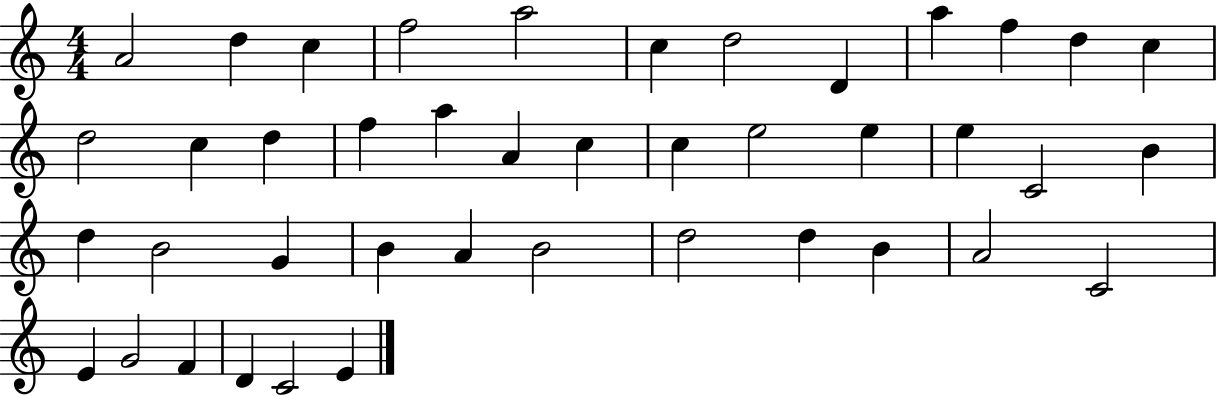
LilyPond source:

{
  \clef treble
  \numericTimeSignature
  \time 4/4
  \key c \major
  a'2 d''4 c''4 | f''2 a''2 | c''4 d''2 d'4 | a''4 f''4 d''4 c''4 | \break d''2 c''4 d''4 | f''4 a''4 a'4 c''4 | c''4 e''2 e''4 | e''4 c'2 b'4 | \break d''4 b'2 g'4 | b'4 a'4 b'2 | d''2 d''4 b'4 | a'2 c'2 | \break e'4 g'2 f'4 | d'4 c'2 e'4 | \bar "|."
}